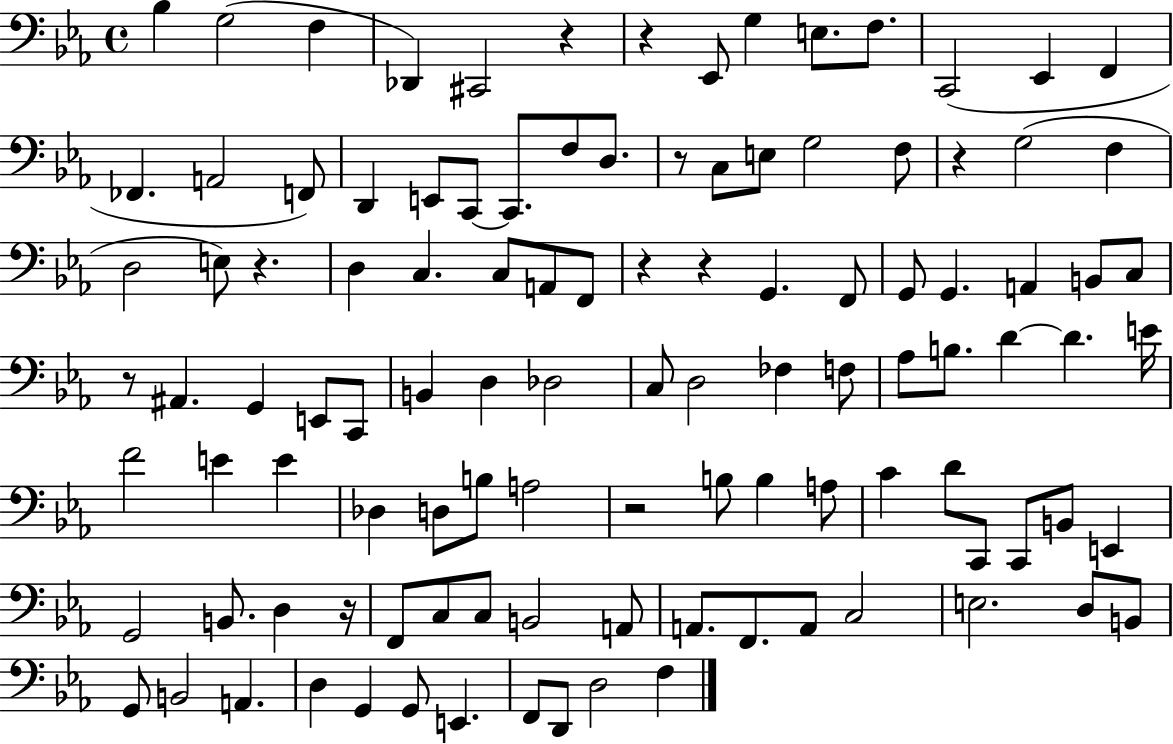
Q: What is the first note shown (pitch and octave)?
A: Bb3